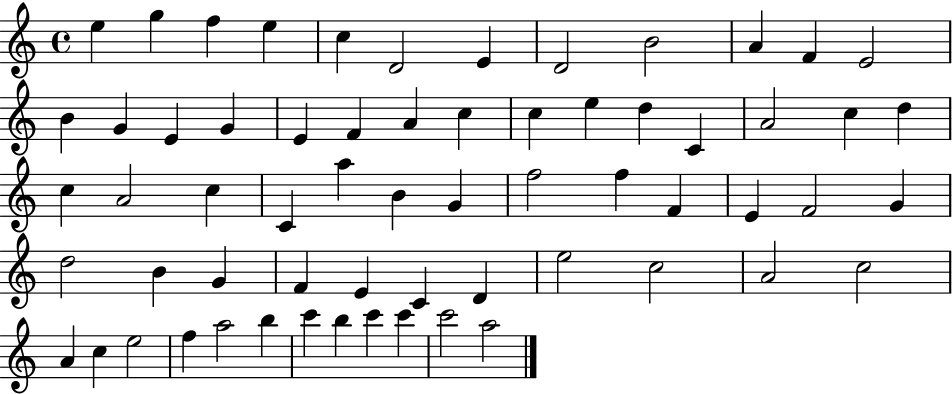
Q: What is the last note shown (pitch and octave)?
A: A5